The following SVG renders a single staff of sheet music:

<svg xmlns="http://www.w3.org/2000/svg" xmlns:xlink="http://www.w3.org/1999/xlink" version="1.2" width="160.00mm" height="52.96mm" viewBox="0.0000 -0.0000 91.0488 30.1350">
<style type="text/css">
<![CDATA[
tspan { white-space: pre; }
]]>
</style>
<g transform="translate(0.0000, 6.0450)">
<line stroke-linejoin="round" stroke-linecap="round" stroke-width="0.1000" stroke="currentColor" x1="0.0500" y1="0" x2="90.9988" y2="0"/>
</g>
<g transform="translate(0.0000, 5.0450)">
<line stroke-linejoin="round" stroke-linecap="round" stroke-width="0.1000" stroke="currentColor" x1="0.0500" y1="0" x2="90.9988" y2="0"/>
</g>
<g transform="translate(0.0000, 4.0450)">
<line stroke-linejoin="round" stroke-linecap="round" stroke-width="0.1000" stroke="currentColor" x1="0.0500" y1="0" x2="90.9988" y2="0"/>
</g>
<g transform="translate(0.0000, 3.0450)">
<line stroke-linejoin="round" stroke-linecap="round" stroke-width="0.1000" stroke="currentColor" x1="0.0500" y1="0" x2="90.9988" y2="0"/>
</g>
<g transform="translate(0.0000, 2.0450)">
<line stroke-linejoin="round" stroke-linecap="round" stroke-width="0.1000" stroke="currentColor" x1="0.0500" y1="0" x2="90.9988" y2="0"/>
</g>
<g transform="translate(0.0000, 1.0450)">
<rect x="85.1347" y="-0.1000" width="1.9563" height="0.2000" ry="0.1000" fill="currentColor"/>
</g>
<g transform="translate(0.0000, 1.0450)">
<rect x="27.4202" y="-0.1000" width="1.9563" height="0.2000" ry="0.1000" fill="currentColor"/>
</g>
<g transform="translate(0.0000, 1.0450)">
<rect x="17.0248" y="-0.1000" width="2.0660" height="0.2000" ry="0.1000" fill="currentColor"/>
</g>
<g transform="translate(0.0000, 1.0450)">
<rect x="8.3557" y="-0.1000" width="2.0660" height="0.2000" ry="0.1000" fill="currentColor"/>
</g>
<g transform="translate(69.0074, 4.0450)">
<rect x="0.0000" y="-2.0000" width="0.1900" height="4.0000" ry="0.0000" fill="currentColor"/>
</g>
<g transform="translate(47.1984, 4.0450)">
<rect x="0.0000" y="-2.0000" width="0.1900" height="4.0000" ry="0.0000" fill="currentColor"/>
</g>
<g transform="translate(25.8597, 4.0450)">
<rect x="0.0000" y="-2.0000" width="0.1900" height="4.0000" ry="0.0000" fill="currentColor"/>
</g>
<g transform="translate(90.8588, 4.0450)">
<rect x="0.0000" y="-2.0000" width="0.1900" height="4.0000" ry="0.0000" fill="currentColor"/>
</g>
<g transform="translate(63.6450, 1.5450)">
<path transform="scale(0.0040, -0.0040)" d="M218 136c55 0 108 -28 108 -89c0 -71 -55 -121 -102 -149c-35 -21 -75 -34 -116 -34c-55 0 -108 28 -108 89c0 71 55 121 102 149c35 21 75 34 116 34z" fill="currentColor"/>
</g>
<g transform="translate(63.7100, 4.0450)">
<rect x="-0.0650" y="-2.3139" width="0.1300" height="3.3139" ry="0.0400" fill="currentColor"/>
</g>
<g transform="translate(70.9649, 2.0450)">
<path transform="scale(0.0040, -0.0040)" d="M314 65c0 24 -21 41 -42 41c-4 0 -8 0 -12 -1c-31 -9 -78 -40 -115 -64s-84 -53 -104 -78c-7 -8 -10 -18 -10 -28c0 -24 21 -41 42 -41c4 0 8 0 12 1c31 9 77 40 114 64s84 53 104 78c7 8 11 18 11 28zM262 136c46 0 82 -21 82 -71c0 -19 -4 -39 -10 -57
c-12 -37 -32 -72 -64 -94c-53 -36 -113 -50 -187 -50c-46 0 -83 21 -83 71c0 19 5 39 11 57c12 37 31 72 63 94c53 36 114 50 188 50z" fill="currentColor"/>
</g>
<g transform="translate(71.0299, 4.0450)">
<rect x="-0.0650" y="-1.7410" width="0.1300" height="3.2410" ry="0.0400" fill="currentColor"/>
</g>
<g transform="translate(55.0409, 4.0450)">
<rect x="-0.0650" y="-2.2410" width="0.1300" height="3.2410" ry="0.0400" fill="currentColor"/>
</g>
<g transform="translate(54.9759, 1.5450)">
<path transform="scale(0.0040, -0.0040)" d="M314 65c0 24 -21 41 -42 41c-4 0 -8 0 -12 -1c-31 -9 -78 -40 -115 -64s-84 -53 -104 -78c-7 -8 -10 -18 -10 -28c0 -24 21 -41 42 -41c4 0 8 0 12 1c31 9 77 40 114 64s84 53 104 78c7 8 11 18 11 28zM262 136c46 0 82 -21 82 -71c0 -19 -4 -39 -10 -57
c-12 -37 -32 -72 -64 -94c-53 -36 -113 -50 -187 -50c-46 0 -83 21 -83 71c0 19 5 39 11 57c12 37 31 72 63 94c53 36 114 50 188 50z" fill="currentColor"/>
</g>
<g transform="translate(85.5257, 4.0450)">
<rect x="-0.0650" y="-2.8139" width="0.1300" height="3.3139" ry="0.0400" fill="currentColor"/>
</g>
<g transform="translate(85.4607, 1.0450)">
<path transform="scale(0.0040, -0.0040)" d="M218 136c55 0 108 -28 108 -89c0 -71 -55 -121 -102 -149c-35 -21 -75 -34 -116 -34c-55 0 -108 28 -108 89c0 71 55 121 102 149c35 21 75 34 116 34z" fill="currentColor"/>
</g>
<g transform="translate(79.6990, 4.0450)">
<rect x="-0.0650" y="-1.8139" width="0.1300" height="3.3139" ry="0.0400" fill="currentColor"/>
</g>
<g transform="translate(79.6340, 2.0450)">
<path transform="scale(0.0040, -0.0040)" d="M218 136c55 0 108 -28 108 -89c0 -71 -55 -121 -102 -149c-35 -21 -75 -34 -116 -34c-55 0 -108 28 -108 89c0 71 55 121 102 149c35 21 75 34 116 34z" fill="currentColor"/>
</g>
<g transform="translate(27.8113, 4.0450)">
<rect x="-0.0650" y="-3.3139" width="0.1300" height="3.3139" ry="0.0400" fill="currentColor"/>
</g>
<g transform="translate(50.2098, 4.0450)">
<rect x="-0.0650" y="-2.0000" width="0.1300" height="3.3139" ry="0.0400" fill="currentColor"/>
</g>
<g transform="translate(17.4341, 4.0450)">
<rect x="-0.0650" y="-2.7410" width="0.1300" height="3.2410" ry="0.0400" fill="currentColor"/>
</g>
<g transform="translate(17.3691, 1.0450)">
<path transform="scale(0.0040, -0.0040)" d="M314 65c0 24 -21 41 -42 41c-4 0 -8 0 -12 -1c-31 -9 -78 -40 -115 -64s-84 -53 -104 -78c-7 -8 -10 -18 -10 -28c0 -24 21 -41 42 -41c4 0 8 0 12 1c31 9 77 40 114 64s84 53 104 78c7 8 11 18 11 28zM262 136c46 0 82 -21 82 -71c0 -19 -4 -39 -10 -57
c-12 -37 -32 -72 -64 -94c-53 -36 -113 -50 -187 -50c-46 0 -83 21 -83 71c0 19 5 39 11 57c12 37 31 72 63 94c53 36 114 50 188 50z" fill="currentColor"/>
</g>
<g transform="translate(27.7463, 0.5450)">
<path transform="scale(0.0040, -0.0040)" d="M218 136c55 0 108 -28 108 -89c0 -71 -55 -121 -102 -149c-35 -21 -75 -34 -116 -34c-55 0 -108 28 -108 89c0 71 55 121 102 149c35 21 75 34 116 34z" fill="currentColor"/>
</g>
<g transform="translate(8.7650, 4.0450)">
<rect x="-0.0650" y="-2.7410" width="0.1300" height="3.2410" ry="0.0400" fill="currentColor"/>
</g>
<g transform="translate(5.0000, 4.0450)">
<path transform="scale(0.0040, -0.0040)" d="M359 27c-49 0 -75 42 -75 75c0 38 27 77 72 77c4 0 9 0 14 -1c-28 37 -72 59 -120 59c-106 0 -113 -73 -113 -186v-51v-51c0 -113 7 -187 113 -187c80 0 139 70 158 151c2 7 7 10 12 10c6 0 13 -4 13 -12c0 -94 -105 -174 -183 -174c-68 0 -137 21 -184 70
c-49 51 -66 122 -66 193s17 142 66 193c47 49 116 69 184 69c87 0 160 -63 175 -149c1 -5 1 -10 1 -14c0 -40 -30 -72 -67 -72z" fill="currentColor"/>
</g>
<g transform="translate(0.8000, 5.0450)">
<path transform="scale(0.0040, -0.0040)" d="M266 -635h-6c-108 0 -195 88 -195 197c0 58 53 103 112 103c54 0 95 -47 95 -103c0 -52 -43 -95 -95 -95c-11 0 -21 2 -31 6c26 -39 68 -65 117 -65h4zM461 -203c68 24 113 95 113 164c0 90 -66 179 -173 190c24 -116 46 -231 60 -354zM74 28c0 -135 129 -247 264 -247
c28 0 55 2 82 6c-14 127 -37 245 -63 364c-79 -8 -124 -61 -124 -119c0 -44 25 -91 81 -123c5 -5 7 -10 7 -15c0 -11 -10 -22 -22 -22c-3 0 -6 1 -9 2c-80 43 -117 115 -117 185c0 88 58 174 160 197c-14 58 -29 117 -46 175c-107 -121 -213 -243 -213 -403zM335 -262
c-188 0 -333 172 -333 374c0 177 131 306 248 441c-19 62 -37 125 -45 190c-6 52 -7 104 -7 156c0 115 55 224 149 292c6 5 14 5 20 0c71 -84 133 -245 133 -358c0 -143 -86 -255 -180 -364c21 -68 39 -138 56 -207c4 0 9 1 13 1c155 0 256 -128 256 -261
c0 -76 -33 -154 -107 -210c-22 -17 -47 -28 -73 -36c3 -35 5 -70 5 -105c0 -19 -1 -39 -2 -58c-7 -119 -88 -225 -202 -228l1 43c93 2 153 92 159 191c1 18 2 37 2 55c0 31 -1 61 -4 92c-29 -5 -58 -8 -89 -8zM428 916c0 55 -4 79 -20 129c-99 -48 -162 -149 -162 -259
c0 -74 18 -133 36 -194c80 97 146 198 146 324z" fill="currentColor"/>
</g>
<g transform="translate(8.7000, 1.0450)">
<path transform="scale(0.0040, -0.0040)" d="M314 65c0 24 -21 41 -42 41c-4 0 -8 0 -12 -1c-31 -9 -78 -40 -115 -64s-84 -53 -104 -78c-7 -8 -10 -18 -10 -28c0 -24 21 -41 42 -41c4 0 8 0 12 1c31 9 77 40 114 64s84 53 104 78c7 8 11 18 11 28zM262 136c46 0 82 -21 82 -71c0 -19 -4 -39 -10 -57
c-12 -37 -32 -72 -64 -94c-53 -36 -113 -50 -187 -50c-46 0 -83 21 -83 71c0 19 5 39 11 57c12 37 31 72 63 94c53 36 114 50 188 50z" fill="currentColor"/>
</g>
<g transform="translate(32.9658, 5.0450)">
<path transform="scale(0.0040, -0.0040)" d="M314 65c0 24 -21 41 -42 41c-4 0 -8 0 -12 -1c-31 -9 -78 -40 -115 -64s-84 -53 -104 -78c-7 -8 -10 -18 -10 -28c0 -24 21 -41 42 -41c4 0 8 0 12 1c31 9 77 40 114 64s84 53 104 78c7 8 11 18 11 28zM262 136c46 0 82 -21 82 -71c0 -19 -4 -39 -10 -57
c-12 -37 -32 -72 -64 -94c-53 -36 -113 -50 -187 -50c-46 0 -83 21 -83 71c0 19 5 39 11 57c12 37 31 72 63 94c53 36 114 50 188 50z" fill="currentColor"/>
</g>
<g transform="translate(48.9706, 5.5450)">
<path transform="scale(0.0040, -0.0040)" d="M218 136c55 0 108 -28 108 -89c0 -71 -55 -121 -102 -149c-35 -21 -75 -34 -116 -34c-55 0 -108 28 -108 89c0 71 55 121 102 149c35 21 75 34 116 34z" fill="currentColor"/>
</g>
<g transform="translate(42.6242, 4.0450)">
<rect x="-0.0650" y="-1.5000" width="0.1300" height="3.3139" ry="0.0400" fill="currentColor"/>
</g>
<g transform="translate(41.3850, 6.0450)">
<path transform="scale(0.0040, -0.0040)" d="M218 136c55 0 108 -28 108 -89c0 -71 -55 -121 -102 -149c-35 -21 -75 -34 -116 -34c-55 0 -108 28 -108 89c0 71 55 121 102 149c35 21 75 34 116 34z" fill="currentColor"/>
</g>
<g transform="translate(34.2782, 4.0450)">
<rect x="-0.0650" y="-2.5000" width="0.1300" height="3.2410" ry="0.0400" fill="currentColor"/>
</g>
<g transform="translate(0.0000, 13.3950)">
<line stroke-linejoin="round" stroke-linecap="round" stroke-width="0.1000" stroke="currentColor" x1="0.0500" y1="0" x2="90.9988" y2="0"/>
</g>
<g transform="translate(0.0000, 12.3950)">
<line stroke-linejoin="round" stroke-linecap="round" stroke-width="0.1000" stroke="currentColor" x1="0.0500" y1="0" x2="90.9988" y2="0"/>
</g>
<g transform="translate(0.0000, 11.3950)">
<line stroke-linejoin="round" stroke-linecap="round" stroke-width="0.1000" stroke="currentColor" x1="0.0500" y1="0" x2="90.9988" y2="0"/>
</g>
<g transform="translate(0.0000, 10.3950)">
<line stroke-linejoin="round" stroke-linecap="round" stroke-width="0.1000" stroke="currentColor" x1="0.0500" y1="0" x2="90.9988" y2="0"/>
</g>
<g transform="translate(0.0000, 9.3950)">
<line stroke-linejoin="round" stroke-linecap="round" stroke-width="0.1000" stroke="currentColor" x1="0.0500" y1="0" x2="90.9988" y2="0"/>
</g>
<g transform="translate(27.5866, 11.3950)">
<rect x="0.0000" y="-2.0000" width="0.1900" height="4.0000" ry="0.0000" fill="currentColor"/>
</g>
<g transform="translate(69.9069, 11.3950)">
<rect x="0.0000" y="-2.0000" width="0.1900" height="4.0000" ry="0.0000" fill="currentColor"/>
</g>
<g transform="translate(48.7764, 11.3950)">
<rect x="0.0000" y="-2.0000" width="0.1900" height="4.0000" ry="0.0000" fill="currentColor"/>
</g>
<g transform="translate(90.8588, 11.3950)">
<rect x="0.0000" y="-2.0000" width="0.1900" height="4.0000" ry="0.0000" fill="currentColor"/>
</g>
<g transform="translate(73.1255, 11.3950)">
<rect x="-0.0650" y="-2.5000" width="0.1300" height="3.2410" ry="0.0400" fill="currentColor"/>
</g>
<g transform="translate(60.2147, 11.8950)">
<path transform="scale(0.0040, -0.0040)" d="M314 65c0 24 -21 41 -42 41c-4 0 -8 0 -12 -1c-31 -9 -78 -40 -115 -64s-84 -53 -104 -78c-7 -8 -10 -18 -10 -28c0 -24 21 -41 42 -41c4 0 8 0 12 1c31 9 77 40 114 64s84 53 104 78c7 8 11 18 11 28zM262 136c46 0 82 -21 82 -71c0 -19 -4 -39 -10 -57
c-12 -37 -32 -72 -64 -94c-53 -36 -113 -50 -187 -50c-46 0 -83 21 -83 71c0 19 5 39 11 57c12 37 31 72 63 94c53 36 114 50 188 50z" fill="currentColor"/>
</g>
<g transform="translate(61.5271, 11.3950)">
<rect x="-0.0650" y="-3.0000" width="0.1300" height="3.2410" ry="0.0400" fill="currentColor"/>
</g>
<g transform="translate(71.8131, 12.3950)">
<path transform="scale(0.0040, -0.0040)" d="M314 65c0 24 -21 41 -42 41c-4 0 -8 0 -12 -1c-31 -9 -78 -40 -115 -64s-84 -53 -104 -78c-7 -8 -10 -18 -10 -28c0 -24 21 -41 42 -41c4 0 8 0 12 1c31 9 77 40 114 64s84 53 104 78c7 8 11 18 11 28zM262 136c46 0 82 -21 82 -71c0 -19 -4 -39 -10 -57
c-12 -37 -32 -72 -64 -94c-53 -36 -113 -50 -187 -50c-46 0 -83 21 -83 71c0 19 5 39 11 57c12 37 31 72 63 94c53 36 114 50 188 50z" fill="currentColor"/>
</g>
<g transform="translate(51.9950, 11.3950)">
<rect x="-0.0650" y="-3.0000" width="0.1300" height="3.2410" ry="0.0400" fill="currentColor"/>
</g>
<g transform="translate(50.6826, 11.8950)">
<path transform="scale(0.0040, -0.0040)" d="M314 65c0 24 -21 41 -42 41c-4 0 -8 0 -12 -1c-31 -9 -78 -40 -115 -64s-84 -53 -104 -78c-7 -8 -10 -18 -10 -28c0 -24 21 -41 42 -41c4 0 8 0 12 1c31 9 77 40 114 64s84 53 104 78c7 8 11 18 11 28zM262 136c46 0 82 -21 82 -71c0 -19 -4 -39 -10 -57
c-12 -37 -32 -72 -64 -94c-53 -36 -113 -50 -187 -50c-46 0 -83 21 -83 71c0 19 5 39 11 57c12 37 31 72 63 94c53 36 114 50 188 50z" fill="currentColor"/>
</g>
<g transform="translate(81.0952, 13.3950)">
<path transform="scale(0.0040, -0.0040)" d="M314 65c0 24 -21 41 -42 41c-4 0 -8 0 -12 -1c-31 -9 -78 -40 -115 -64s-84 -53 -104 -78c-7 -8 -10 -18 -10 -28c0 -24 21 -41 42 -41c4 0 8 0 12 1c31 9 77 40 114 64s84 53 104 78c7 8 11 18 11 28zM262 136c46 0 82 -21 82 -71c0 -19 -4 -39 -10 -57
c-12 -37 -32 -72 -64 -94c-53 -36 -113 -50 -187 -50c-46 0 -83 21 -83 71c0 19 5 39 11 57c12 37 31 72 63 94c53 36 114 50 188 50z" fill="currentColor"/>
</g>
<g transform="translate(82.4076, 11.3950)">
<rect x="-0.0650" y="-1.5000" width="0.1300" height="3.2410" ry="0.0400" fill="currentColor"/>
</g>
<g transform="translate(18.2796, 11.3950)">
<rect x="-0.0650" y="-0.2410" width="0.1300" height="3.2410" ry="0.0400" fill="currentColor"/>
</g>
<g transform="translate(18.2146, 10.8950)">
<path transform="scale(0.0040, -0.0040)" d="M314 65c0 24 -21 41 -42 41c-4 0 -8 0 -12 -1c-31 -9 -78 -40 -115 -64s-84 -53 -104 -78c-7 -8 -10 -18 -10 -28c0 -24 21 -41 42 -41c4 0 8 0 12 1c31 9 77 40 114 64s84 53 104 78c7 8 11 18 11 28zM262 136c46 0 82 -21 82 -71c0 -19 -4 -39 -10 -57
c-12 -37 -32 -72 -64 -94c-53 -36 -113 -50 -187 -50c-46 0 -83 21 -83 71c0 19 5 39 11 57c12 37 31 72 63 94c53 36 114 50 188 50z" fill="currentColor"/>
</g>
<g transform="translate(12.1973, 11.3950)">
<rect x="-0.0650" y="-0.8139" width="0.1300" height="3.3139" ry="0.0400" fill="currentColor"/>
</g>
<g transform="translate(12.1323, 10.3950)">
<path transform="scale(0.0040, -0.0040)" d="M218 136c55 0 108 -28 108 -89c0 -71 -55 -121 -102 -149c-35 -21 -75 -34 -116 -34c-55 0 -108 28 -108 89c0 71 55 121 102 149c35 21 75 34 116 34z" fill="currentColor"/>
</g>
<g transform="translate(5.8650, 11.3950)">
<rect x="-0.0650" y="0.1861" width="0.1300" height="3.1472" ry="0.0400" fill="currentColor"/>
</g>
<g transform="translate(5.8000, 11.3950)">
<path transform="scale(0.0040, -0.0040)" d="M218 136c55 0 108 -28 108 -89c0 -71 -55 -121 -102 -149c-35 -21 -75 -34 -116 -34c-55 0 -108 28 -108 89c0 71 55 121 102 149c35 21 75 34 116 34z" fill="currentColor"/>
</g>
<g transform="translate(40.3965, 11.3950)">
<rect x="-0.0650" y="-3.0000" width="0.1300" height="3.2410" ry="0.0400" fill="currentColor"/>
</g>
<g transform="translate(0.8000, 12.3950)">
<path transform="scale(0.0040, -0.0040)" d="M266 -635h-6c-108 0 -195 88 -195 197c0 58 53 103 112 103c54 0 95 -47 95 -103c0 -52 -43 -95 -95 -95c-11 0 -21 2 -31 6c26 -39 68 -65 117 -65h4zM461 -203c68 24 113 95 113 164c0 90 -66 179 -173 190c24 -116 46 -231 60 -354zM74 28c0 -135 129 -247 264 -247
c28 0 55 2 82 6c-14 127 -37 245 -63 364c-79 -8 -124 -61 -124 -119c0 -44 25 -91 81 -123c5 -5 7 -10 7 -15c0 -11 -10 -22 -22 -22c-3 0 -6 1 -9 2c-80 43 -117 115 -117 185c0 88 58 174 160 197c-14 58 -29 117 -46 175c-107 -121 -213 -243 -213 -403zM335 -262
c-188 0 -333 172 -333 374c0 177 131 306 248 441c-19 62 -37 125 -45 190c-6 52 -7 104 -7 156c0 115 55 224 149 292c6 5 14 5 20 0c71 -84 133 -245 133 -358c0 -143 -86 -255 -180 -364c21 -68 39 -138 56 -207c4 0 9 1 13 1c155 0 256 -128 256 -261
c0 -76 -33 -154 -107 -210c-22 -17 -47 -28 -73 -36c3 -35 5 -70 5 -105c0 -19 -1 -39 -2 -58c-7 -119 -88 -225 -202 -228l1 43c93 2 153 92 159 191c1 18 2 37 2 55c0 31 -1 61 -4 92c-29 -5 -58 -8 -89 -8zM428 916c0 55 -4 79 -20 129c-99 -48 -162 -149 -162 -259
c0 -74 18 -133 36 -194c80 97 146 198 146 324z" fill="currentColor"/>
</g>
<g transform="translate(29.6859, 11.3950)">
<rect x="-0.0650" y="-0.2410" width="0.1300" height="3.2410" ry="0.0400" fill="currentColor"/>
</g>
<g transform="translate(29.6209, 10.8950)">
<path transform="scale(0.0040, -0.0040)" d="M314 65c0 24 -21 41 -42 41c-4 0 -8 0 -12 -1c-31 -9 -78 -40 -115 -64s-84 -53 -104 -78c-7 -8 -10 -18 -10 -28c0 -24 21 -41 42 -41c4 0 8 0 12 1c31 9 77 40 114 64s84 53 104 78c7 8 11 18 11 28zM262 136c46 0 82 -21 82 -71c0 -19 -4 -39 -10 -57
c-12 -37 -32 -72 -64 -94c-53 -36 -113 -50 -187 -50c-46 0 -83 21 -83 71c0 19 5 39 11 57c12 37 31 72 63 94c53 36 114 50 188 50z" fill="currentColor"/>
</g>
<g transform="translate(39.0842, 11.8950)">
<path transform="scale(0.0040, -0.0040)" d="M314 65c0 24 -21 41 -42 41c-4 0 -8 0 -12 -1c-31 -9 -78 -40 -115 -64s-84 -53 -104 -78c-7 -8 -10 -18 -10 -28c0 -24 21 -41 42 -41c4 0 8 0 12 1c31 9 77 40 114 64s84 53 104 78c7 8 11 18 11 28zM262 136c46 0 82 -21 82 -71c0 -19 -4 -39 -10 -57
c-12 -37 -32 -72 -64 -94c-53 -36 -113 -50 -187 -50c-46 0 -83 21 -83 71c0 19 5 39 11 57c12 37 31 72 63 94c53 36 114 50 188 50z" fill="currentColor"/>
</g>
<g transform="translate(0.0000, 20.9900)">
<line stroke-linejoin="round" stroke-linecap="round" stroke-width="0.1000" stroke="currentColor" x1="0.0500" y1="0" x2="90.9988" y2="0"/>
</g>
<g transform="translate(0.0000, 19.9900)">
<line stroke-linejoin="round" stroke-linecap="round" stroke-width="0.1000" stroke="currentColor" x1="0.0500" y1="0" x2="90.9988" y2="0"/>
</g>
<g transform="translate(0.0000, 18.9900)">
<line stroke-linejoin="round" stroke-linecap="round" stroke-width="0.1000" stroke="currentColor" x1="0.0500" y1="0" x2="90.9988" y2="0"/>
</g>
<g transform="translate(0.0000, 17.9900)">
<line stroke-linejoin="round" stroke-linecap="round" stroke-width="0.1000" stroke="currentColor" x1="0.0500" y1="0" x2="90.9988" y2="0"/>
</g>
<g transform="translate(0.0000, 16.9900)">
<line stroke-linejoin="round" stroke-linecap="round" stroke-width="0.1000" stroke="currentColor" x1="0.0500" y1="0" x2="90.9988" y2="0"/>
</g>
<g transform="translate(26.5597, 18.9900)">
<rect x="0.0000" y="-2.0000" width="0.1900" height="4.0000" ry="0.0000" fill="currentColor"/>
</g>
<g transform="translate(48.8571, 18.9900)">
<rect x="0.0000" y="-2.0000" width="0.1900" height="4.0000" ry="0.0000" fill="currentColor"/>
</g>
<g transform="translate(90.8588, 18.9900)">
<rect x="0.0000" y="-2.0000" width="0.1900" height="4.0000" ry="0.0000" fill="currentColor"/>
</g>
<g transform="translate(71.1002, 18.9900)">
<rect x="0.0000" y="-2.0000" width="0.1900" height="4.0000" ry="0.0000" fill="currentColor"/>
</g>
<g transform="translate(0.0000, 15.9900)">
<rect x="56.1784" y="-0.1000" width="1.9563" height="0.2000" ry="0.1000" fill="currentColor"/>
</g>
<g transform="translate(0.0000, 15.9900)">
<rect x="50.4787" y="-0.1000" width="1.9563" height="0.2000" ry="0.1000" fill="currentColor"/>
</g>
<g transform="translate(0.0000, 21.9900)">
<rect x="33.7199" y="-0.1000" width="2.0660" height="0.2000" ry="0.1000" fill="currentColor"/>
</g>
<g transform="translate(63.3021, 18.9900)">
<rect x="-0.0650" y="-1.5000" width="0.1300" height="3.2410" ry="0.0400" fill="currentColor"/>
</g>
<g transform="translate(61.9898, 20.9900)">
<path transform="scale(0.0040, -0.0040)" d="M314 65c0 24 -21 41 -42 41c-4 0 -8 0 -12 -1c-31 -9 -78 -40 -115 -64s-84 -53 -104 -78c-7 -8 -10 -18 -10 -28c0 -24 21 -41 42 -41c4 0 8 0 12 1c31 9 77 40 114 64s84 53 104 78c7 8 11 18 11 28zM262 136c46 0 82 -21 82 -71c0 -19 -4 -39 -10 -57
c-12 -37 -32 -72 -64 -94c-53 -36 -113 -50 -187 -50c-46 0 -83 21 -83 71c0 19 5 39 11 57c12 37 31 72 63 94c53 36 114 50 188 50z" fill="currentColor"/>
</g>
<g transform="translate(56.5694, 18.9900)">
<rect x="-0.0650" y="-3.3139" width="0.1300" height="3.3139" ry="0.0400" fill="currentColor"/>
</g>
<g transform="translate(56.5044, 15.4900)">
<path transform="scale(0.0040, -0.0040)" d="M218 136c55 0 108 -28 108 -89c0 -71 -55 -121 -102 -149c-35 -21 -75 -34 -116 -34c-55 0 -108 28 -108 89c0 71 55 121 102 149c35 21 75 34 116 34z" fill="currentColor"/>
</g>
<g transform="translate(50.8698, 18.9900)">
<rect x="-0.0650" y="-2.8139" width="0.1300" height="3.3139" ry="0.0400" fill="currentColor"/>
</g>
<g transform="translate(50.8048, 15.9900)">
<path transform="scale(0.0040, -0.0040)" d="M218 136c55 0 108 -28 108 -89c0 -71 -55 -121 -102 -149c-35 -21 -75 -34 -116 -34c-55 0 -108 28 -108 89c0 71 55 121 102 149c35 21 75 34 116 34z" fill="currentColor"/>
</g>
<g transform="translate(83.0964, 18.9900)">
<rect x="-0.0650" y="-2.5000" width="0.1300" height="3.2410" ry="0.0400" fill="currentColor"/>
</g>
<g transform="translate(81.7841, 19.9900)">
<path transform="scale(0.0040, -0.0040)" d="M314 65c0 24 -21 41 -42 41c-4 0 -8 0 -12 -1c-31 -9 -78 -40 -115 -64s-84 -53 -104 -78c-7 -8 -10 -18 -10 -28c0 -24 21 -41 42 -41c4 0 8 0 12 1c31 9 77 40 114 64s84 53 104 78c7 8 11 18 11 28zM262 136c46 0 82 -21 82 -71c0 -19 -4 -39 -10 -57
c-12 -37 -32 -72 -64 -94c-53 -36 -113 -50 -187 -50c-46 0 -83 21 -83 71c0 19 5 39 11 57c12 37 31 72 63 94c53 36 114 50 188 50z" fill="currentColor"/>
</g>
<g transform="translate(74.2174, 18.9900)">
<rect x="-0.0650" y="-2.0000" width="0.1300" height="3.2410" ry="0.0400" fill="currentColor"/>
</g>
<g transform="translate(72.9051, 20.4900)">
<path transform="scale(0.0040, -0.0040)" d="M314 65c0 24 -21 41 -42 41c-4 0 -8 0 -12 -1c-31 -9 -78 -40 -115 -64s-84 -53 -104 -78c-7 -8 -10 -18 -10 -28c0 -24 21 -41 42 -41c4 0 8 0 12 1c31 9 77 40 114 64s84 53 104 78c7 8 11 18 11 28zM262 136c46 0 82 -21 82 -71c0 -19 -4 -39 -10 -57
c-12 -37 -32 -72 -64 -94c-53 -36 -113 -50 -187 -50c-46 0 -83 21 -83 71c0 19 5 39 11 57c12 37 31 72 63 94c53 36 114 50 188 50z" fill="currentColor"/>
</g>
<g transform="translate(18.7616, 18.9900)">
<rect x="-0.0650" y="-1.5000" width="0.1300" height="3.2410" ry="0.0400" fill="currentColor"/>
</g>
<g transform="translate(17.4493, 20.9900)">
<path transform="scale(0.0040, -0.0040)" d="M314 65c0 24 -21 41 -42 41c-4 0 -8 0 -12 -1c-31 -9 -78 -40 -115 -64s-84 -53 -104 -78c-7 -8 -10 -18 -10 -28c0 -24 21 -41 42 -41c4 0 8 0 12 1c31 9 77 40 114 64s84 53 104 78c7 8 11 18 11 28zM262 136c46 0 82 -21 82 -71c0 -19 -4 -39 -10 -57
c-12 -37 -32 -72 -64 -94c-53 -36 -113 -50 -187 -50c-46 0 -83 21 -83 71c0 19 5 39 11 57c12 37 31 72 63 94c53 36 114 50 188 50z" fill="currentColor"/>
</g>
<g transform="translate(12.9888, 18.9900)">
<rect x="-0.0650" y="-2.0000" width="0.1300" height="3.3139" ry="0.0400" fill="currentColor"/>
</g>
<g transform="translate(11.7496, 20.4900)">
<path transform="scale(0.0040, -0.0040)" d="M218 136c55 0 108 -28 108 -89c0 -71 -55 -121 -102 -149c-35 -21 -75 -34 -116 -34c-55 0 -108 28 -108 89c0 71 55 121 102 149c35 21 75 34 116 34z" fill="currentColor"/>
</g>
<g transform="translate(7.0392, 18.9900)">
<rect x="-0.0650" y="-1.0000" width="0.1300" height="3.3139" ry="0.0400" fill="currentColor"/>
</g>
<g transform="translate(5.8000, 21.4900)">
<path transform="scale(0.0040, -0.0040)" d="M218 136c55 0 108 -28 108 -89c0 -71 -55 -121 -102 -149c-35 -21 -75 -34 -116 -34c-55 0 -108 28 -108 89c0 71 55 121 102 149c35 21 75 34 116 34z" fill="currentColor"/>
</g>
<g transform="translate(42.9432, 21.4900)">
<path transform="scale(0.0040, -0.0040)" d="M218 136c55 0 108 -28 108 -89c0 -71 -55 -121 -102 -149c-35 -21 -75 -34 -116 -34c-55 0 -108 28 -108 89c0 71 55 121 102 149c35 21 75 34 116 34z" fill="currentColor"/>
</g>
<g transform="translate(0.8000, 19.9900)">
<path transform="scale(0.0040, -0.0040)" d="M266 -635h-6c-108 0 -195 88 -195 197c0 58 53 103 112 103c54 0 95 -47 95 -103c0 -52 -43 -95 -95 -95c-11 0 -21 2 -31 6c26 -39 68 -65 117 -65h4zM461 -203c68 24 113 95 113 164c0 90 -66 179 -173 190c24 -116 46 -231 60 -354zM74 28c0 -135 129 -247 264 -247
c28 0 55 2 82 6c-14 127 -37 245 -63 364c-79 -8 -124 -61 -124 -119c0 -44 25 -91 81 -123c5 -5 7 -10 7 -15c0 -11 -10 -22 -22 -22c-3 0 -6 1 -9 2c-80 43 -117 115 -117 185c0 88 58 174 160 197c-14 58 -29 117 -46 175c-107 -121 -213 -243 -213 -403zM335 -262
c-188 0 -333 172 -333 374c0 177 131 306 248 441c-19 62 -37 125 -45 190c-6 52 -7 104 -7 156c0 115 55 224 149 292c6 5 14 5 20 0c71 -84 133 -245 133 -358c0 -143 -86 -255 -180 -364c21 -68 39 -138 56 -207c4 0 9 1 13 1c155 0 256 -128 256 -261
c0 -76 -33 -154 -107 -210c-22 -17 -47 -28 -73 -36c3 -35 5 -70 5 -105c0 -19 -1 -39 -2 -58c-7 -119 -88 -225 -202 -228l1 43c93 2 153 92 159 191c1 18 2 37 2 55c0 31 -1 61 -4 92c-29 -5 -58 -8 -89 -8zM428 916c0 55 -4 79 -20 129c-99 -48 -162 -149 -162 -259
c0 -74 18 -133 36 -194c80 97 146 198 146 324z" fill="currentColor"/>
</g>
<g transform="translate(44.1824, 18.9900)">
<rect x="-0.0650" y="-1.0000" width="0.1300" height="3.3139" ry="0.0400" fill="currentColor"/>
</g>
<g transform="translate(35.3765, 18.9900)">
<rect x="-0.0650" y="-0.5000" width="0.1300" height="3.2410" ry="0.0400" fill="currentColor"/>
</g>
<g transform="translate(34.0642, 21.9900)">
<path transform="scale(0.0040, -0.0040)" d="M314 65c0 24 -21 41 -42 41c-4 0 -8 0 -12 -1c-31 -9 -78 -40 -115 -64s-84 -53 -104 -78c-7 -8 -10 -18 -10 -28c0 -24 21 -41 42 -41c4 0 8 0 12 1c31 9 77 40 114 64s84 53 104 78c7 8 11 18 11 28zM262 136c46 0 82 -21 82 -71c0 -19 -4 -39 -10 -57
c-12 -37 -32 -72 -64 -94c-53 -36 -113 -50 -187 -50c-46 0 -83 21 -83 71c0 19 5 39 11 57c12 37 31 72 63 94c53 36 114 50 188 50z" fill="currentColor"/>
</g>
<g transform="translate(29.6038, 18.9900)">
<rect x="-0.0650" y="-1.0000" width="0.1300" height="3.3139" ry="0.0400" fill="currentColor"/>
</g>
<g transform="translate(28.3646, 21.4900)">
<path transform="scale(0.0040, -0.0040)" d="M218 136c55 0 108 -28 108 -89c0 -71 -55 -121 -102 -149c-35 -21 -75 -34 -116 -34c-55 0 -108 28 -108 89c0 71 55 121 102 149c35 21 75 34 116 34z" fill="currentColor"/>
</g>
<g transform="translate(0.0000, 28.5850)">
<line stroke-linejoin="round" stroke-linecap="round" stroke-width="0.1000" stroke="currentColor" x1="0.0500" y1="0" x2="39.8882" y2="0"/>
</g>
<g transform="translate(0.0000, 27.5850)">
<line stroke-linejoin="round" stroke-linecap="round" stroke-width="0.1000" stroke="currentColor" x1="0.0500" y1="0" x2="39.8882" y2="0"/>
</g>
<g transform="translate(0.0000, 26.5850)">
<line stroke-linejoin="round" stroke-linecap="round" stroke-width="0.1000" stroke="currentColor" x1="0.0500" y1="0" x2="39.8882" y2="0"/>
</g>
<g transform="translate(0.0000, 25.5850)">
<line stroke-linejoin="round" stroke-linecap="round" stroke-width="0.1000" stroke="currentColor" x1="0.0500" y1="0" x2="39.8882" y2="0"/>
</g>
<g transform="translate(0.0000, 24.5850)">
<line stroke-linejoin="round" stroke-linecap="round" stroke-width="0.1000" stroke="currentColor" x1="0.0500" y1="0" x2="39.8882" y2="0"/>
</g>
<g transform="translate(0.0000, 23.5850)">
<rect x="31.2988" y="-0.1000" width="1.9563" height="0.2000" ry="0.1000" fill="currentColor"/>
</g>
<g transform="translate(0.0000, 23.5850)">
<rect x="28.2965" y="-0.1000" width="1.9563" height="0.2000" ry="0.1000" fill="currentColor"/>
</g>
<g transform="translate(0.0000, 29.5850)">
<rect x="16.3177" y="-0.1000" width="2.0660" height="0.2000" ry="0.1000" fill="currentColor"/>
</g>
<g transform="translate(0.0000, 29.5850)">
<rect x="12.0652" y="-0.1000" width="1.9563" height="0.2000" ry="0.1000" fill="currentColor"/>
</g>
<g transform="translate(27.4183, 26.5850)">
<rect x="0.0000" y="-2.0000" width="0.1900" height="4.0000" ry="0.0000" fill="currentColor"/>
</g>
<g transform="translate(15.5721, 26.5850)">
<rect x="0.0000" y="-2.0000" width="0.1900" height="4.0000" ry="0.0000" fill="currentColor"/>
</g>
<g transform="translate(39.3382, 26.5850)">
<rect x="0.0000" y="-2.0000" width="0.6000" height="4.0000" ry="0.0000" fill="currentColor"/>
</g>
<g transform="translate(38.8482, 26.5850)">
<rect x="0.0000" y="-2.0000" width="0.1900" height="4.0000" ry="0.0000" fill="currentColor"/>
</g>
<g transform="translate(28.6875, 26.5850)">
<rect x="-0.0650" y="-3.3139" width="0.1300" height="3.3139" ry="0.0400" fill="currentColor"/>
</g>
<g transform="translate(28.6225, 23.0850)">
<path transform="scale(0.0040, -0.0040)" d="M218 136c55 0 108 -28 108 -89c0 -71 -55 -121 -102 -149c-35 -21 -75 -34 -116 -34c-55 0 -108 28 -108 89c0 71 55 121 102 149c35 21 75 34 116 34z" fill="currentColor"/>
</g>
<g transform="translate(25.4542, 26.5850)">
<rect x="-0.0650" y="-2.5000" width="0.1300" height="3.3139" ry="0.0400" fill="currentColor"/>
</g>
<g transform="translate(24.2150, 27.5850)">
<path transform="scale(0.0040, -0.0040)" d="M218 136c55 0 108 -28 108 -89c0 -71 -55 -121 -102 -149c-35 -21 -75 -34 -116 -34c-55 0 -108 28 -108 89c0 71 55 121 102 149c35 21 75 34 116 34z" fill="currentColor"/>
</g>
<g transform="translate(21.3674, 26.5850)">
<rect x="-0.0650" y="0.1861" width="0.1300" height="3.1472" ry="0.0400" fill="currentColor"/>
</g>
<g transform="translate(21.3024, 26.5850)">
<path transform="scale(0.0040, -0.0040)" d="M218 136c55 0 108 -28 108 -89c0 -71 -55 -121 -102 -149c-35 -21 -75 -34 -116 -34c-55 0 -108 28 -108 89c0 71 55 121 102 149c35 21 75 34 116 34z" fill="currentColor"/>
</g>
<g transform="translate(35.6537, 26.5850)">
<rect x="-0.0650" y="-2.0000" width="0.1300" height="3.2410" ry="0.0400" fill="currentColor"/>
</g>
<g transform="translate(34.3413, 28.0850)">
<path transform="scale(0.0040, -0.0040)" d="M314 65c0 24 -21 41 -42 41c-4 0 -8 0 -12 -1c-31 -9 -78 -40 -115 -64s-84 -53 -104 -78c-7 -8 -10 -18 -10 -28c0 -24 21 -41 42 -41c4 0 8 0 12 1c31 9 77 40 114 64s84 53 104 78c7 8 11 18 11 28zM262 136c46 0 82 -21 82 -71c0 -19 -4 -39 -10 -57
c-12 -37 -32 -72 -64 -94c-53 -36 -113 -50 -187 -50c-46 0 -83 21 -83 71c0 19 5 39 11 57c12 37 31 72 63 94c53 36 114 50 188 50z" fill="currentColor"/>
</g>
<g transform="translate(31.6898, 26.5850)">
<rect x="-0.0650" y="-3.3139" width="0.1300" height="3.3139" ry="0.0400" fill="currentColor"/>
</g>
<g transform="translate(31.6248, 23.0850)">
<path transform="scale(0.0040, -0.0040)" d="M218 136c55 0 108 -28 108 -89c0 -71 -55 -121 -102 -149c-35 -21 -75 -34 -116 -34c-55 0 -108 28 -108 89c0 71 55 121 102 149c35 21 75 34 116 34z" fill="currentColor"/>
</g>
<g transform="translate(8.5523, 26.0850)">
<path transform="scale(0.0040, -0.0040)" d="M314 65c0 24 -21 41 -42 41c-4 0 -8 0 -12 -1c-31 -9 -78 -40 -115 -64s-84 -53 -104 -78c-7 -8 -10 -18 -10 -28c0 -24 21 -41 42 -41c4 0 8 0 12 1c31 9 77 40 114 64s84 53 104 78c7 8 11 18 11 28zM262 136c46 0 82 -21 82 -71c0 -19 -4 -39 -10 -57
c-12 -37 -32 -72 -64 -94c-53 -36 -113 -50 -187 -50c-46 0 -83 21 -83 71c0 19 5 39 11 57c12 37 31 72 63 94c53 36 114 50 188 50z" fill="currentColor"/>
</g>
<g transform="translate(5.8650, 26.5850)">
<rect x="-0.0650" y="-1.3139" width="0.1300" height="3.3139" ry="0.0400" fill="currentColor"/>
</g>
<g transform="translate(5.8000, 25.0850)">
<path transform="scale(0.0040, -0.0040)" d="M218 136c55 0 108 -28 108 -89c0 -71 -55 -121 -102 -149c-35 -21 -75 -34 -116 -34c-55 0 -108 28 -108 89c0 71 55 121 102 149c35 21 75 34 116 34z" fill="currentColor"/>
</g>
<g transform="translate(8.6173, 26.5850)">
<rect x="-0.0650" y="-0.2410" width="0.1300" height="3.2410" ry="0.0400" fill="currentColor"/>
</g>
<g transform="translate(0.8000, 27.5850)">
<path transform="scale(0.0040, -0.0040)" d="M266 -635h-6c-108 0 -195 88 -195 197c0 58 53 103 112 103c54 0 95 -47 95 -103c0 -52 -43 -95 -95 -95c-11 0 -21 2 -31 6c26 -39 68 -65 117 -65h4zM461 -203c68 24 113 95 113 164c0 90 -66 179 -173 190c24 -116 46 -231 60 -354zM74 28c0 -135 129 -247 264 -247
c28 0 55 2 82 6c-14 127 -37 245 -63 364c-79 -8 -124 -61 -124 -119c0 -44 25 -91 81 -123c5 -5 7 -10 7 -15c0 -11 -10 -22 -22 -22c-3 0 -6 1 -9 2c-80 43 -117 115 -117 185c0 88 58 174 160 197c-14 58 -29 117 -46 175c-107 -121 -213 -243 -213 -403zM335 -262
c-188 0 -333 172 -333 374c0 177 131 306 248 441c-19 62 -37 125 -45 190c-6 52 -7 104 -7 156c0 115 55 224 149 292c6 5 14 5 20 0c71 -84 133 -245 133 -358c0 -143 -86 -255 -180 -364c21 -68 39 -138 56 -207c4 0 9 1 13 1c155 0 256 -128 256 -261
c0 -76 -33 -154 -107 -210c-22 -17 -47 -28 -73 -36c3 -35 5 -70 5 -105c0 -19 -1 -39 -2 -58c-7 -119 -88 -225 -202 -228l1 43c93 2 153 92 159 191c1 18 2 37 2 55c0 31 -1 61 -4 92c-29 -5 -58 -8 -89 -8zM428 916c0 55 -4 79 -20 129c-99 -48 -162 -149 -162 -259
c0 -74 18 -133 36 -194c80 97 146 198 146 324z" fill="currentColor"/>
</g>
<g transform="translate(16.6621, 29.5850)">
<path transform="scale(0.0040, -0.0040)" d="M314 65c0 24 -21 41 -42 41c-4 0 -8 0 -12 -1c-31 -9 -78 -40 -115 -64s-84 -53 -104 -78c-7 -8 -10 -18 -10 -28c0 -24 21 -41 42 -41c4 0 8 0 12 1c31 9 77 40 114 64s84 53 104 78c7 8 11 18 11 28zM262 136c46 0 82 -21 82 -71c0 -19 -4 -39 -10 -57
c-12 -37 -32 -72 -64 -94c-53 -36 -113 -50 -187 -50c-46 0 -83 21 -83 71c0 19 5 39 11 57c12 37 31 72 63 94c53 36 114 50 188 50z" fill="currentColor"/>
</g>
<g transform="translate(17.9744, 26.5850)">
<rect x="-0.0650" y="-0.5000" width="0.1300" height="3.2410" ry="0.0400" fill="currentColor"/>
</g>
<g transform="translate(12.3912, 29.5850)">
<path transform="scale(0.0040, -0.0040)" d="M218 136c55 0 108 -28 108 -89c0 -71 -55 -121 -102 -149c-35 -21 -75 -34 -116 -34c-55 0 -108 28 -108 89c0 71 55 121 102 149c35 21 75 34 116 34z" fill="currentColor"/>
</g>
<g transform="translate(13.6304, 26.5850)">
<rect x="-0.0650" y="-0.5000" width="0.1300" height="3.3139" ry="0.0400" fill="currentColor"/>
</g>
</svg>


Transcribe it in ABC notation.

X:1
T:
M:C
L:1/8
K:C
a4 a4 | b2 G4 E2 | F2 g4 g2 | f4 f2 a2 |
B2 d2 c4 | c4 A4 | A4 A4 | G4 E4 |
D2 F2 E4 | D2 C4 D2 | a2 b2 E4 | F4 G4 |
e2 c4 C2 | C4 B2 G2 | b2 b2 F4 |]